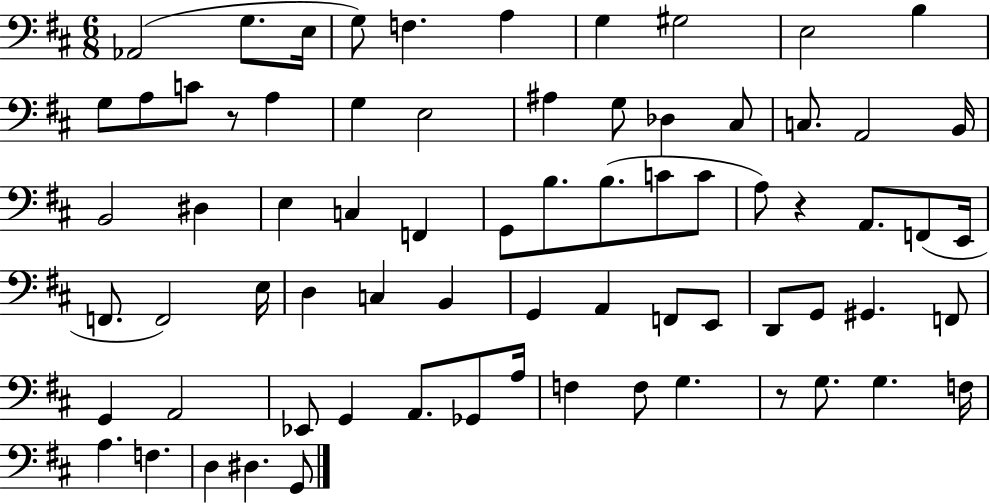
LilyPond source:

{
  \clef bass
  \numericTimeSignature
  \time 6/8
  \key d \major
  aes,2( g8. e16 | g8) f4. a4 | g4 gis2 | e2 b4 | \break g8 a8 c'8 r8 a4 | g4 e2 | ais4 g8 des4 cis8 | c8. a,2 b,16 | \break b,2 dis4 | e4 c4 f,4 | g,8 b8. b8.( c'8 c'8 | a8) r4 a,8. f,8( e,16 | \break f,8. f,2) e16 | d4 c4 b,4 | g,4 a,4 f,8 e,8 | d,8 g,8 gis,4. f,8 | \break g,4 a,2 | ees,8 g,4 a,8. ges,8 a16 | f4 f8 g4. | r8 g8. g4. f16 | \break a4. f4. | d4 dis4. g,8 | \bar "|."
}